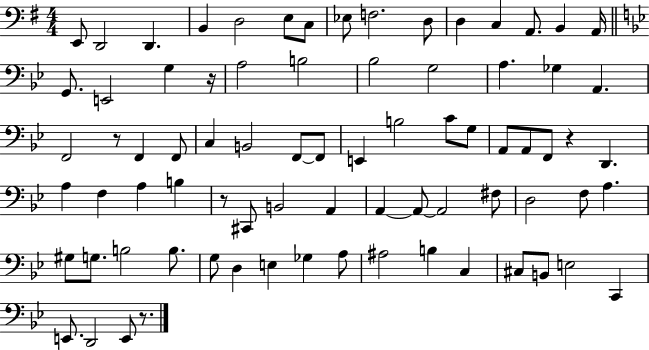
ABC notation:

X:1
T:
M:4/4
L:1/8
K:G clef=bass
E,, D,,4 D,,3 | B,,2 D,4 E, C, | _E, =F,6 D, | D,2 C,2 A,,3/2 B,,2 A,,/2 ||
K:Bb clef=bass
G,,3/2 =E,,4 G,2 z/2 | A,4 =B,4 | B,4 G,4 | A,3 _G,2 A,,3 |
F,,4 z F,,2 F,, | C,2 =B,,4 F,,- F,, | =E,,2 =B,4 C G, | A,, A,, F,, z2 D,,3 |
A,2 F,2 A,2 =B,2 | z ^C,, =B,,4 A,,2 | A,,2- A,,- A,,4 ^F, | D,4 F, A,3 |
^G, =G,3/2 =B,4 =B,3/2 | G, D,2 =E,2 _G,2 A, | ^A,4 =B,2 C,2 | ^C, =B,, =E,4 =C,,2 |
=E,,3/2 D,,4 =E,, z3/2 |]